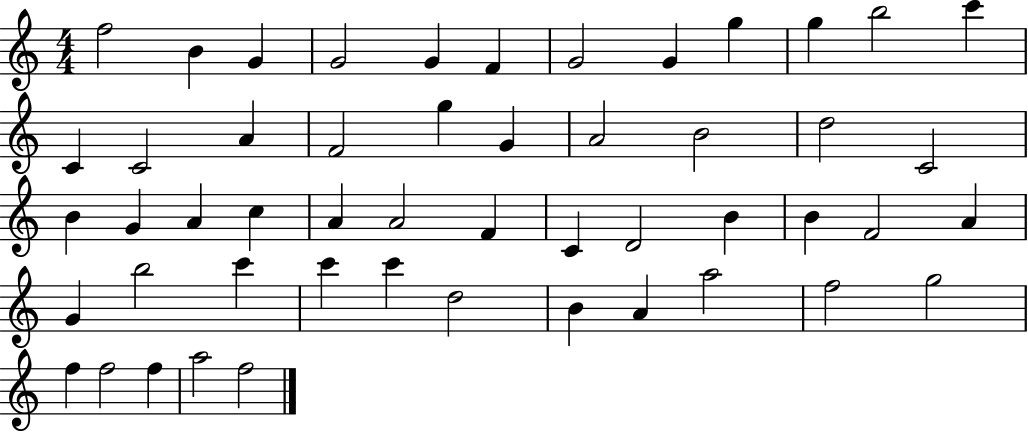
F5/h B4/q G4/q G4/h G4/q F4/q G4/h G4/q G5/q G5/q B5/h C6/q C4/q C4/h A4/q F4/h G5/q G4/q A4/h B4/h D5/h C4/h B4/q G4/q A4/q C5/q A4/q A4/h F4/q C4/q D4/h B4/q B4/q F4/h A4/q G4/q B5/h C6/q C6/q C6/q D5/h B4/q A4/q A5/h F5/h G5/h F5/q F5/h F5/q A5/h F5/h